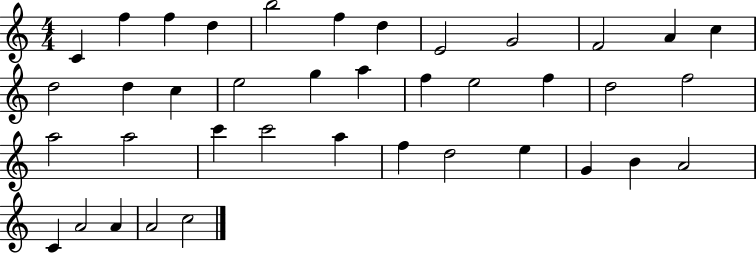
{
  \clef treble
  \numericTimeSignature
  \time 4/4
  \key c \major
  c'4 f''4 f''4 d''4 | b''2 f''4 d''4 | e'2 g'2 | f'2 a'4 c''4 | \break d''2 d''4 c''4 | e''2 g''4 a''4 | f''4 e''2 f''4 | d''2 f''2 | \break a''2 a''2 | c'''4 c'''2 a''4 | f''4 d''2 e''4 | g'4 b'4 a'2 | \break c'4 a'2 a'4 | a'2 c''2 | \bar "|."
}